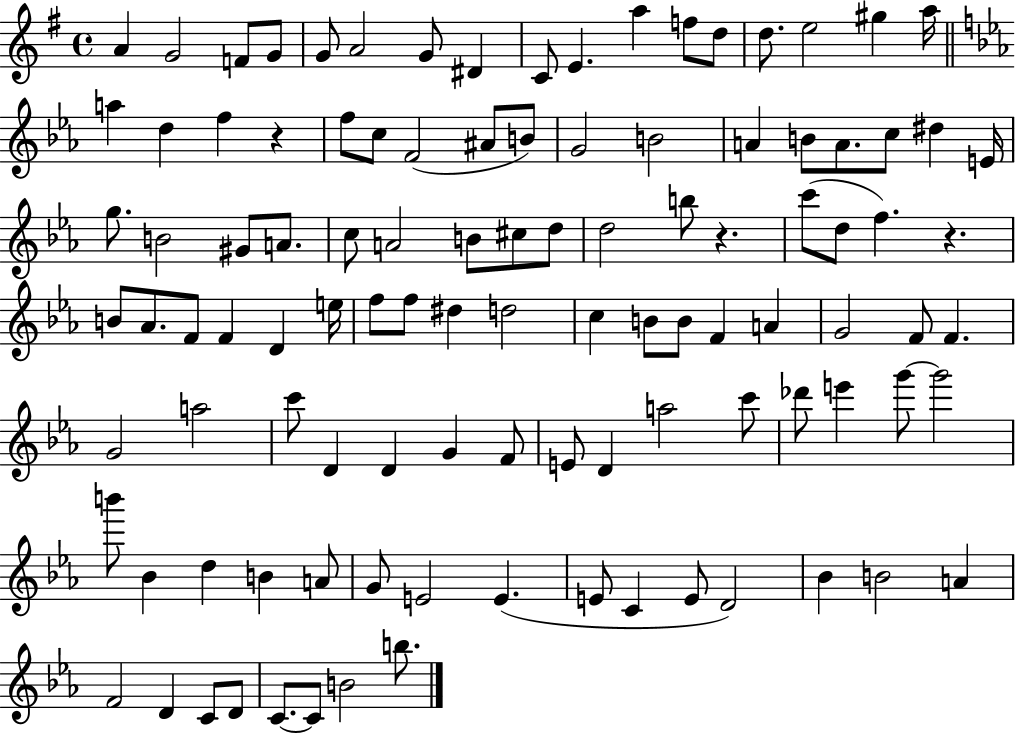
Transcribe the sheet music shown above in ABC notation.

X:1
T:
M:C
L:1/8
K:G
A2 G4 =F G | G A4 G ^D2 | C E3 a2 =f d | d3/2 e4 ^g2 a/2 ||
K:Eb
=a2 d2 f2 z2 | f c (F4 ^A =B) | G4 =B4 | =A2 =B =A3/2 c ^d2 =E/2 |
g3/2 =B4 ^G =A3/2 | c =A4 =B ^c d | d4 =b z3 | (c' d f3) z3 |
=B A3/2 F F2 D2 =e/2 | f f ^d2 =d4 | c2 =B =B F2 =A2 | G4 F F3 |
G4 =a4 | c' D2 D2 G2 F | =E D2 =a4 c' | _d' =e'2 g'- g'4 |
=b' _B2 d2 =B2 =A | G =E4 (=E3 | =E C2 =E D4) | B2 =B4 =A2 |
F4 D2 C D | C3/2- C =B4 =b3/2 |]